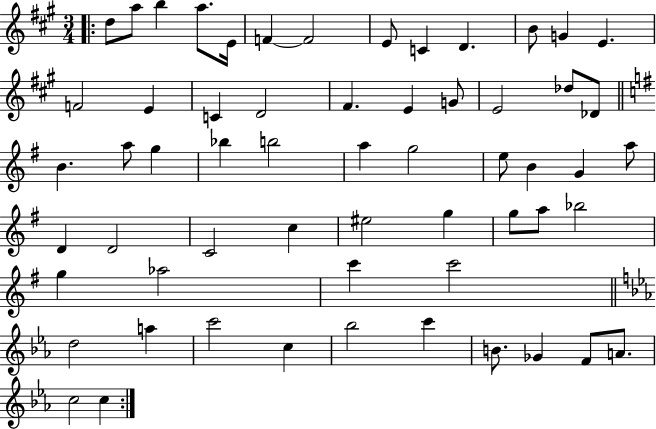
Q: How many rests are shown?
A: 0